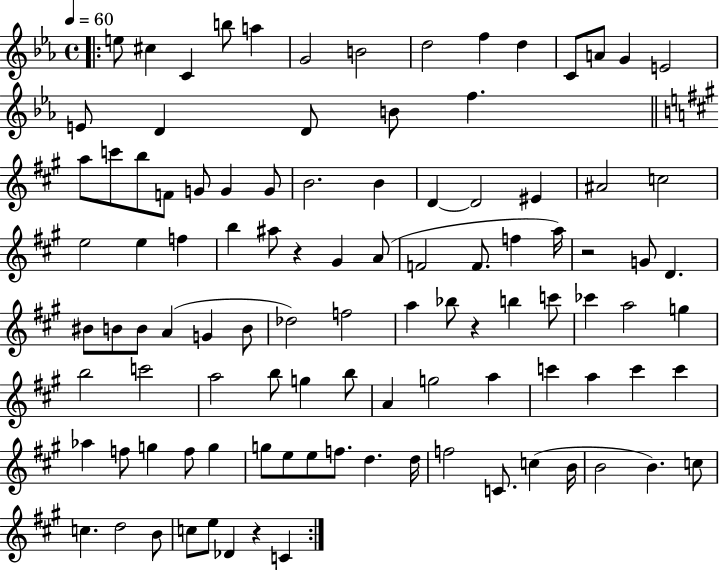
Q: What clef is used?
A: treble